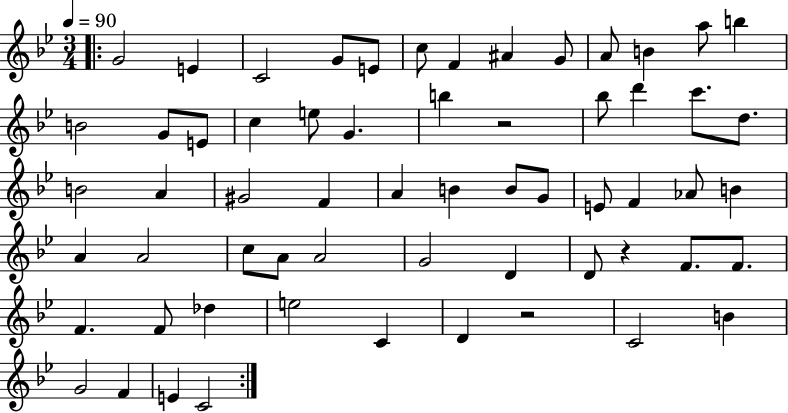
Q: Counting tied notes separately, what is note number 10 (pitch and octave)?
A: A4